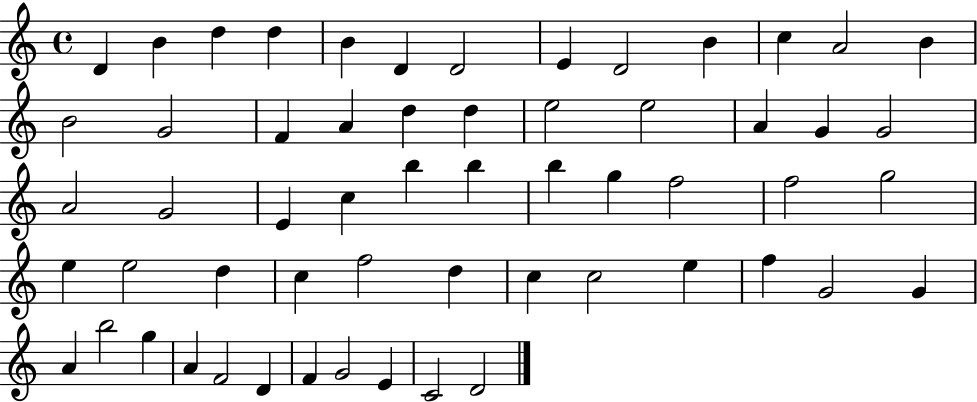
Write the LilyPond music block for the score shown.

{
  \clef treble
  \time 4/4
  \defaultTimeSignature
  \key c \major
  d'4 b'4 d''4 d''4 | b'4 d'4 d'2 | e'4 d'2 b'4 | c''4 a'2 b'4 | \break b'2 g'2 | f'4 a'4 d''4 d''4 | e''2 e''2 | a'4 g'4 g'2 | \break a'2 g'2 | e'4 c''4 b''4 b''4 | b''4 g''4 f''2 | f''2 g''2 | \break e''4 e''2 d''4 | c''4 f''2 d''4 | c''4 c''2 e''4 | f''4 g'2 g'4 | \break a'4 b''2 g''4 | a'4 f'2 d'4 | f'4 g'2 e'4 | c'2 d'2 | \break \bar "|."
}